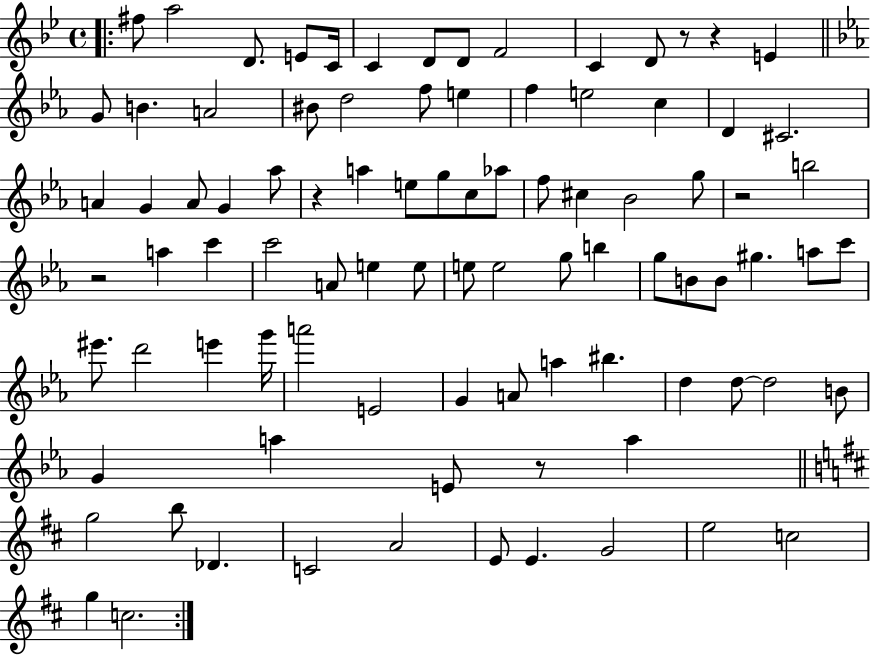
F#5/e A5/h D4/e. E4/e C4/s C4/q D4/e D4/e F4/h C4/q D4/e R/e R/q E4/q G4/e B4/q. A4/h B#4/e D5/h F5/e E5/q F5/q E5/h C5/q D4/q C#4/h. A4/q G4/q A4/e G4/q Ab5/e R/q A5/q E5/e G5/e C5/e Ab5/e F5/e C#5/q Bb4/h G5/e R/h B5/h R/h A5/q C6/q C6/h A4/e E5/q E5/e E5/e E5/h G5/e B5/q G5/e B4/e B4/e G#5/q. A5/e C6/e E#6/e. D6/h E6/q G6/s A6/h E4/h G4/q A4/e A5/q B#5/q. D5/q D5/e D5/h B4/e G4/q A5/q E4/e R/e A5/q G5/h B5/e Db4/q. C4/h A4/h E4/e E4/q. G4/h E5/h C5/h G5/q C5/h.